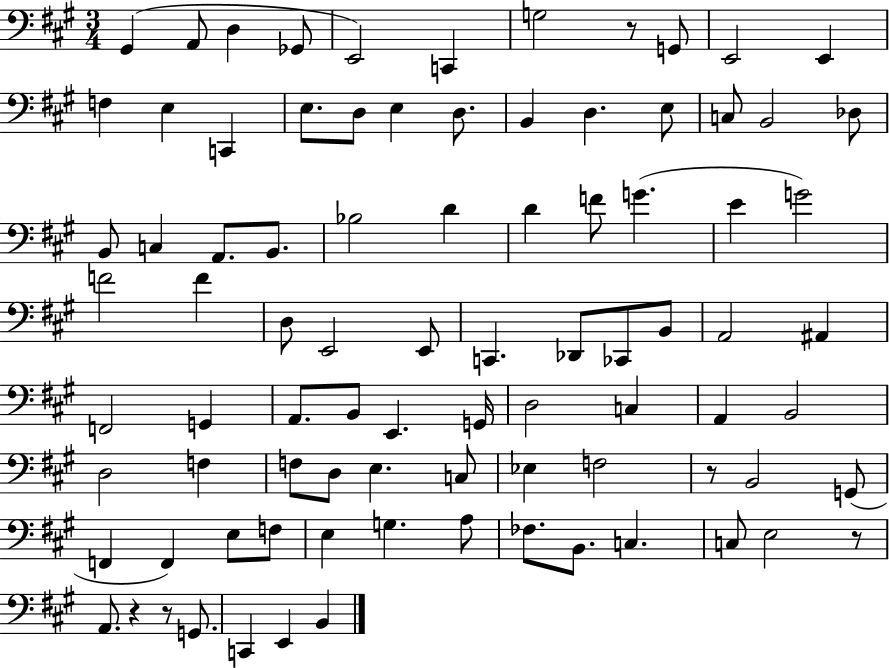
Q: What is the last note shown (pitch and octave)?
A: B2